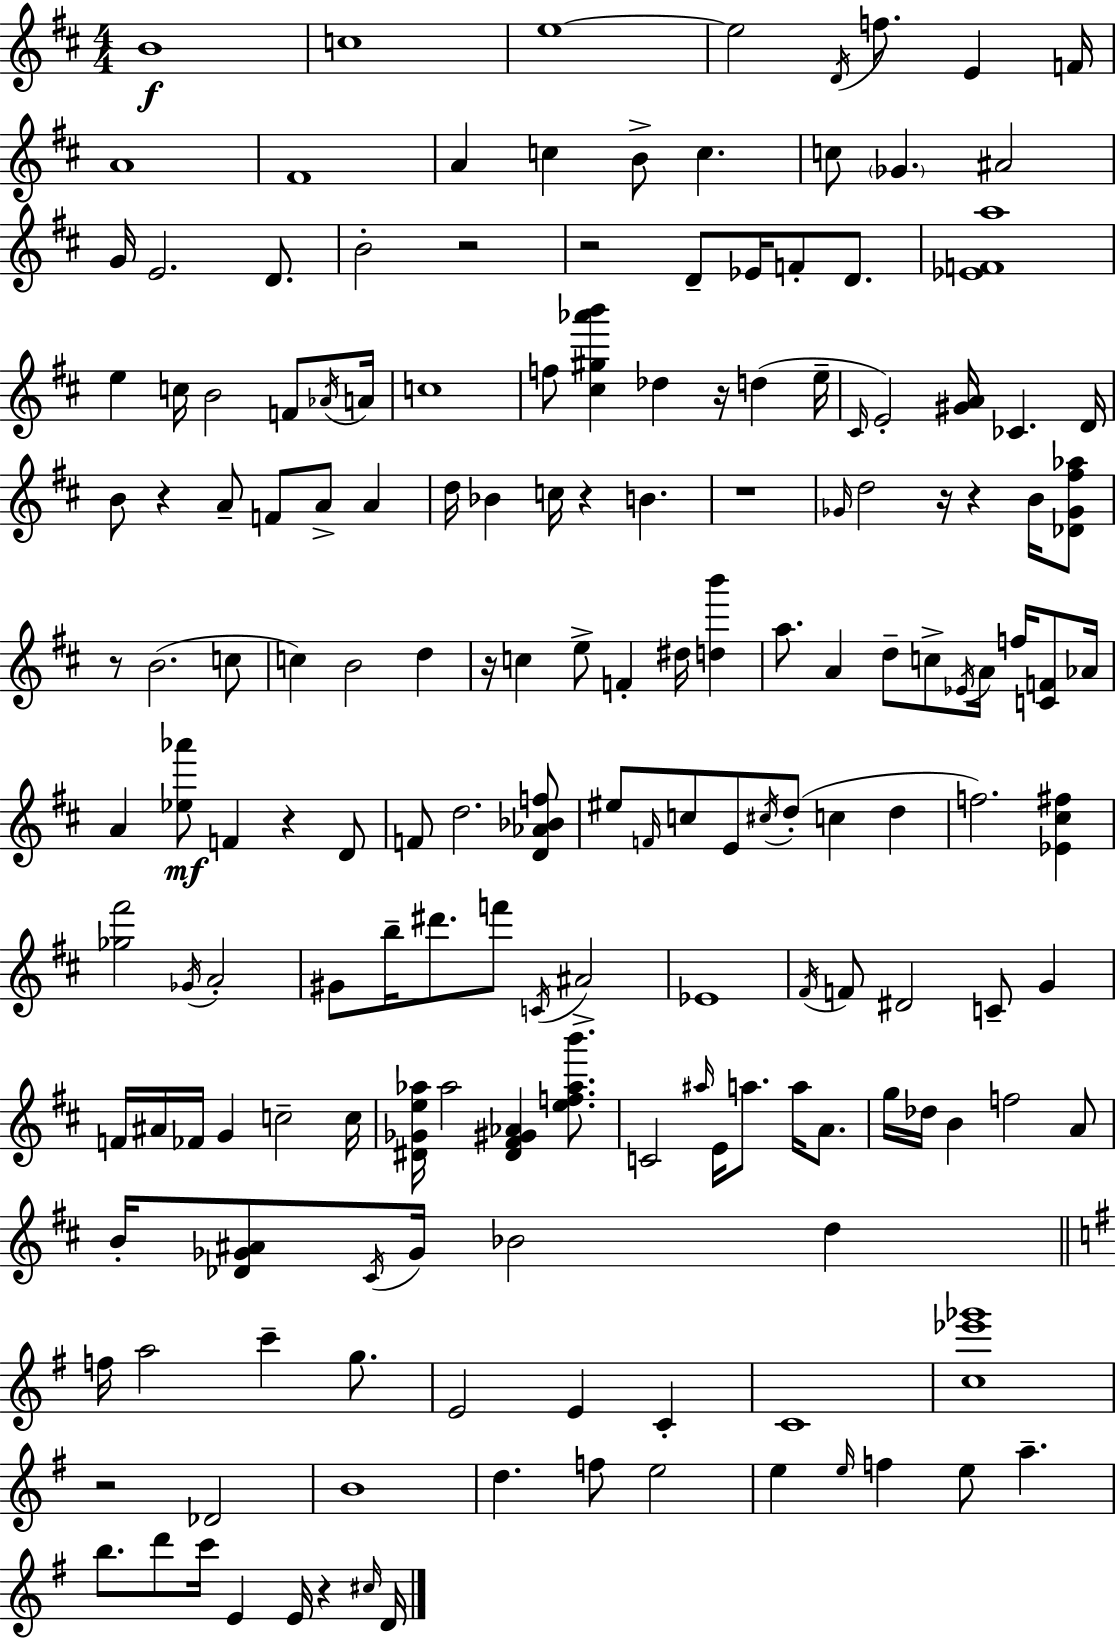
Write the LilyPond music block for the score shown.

{
  \clef treble
  \numericTimeSignature
  \time 4/4
  \key d \major
  b'1\f | c''1 | e''1~ | e''2 \acciaccatura { d'16 } f''8. e'4 f'16 | \break a'1 | fis'1 | a'4 c''4 b'8-> c''4. | c''8 \parenthesize ges'4. ais'2 | \break g'16 e'2. d'8. | b'2-. r2 | r2 d'8-- ees'16 f'8-. d'8. | <ees' f' a''>1 | \break e''4 c''16 b'2 f'8 \acciaccatura { aes'16 } a'16 | c''1 | f''8 <cis'' gis'' aes''' b'''>4 des''4 r16 d''4( e''16-- | \grace { cis'16 }) e'2-. <gis' a'>16 ces'4. d'16 | \break b'8 r4 a'8-- f'8 a'8-> a'4 | d''16 bes'4 c''16 r4 b'4. | r1 | \grace { ges'16 } d''2 r16 r4 b'16 <des' ges' fis'' aes''>8 | \break r8 b'2.( c''8 | c''4) b'2 d''4 | r16 c''4 e''8-> f'4-. dis''16 <d'' b'''>4 | a''8. a'4 d''8-- c''8-> \acciaccatura { ees'16 } a'16 f''16 <c' f'>8 aes'16 | \break a'4 <ees'' aes'''>8\mf f'4 r4 d'8 | f'8 d''2. <d' aes' bes' f''>8 | eis''8 \grace { f'16 } c''8 e'8 \acciaccatura { cis''16 } d''8-.( c''4 d''4 | f''2.) <ees' cis'' fis''>4 | \break <ges'' fis'''>2 \acciaccatura { ges'16 } a'2-. | gis'8 b''16-- dis'''8. f'''8 \acciaccatura { c'16 } ais'2-> | ees'1 | \acciaccatura { fis'16 } f'8 dis'2 c'8-- g'4 | \break f'16 ais'16 fes'16 g'4 c''2-- c''16 | <dis' ges' e'' aes''>16 aes''2 <dis' fis' gis' aes'>4 <e'' f'' aes'' b'''>8. | c'2 \grace { ais''16 } e'16 a''8. a''16 a'8. | g''16 des''16 b'4 f''2 a'8 | \break b'16-. <des' ges' ais'>8 \acciaccatura { cis'16 } ges'16 bes'2 d''4 | \bar "||" \break \key e \minor f''16 a''2 c'''4-- g''8. | e'2 e'4 c'4-. | c'1 | <c'' ees''' ges'''>1 | \break r2 des'2 | b'1 | d''4. f''8 e''2 | e''4 \grace { e''16 } f''4 e''8 a''4.-- | \break b''8. d'''8 c'''16 e'4 e'16 r4 \grace { cis''16 } d'16 | \bar "|."
}